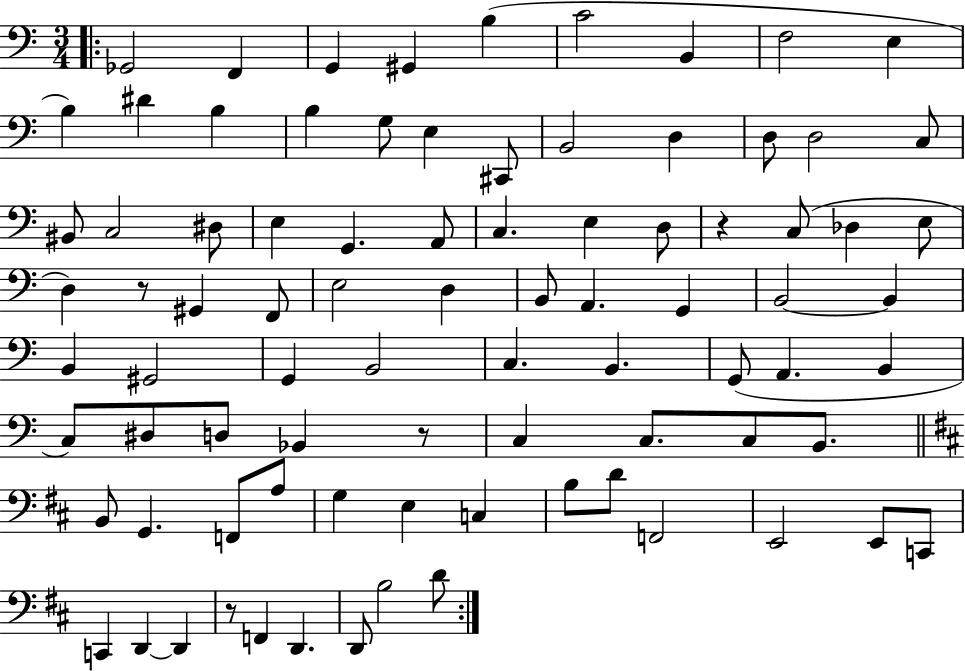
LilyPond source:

{
  \clef bass
  \numericTimeSignature
  \time 3/4
  \key c \major
  \repeat volta 2 { \bar ".|:" ges,2 f,4 | g,4 gis,4 b4( | c'2 b,4 | f2 e4 | \break b4) dis'4 b4 | b4 g8 e4 cis,8 | b,2 d4 | d8 d2 c8 | \break bis,8 c2 dis8 | e4 g,4. a,8 | c4. e4 d8 | r4 c8( des4 e8 | \break d4) r8 gis,4 f,8 | e2 d4 | b,8 a,4. g,4 | b,2~ b,4 | \break b,4 gis,2 | g,4 b,2 | c4. b,4. | g,8( a,4. b,4 | \break c8) dis8 d8 bes,4 r8 | c4 c8. c8 b,8. | \bar "||" \break \key d \major b,8 g,4. f,8 a8 | g4 e4 c4 | b8 d'8 f,2 | e,2 e,8 c,8 | \break c,4 d,4~ d,4 | r8 f,4 d,4. | d,8 b2 d'8 | }
}